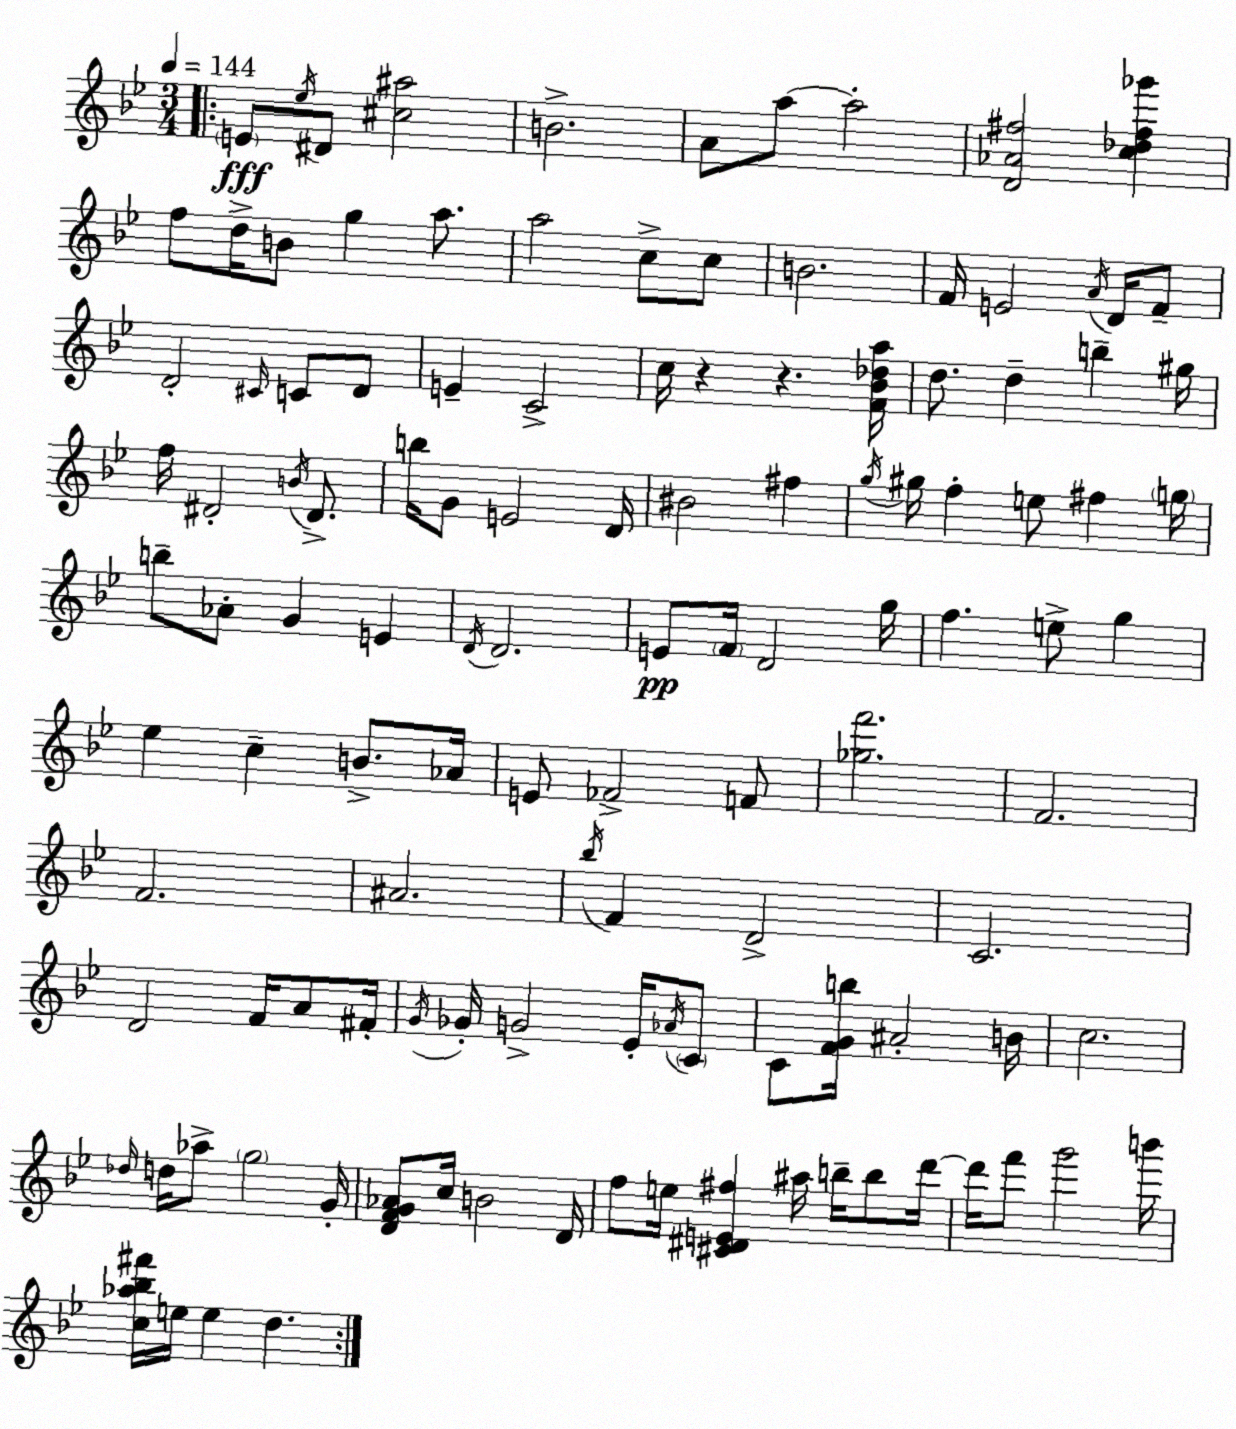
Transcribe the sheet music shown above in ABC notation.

X:1
T:
M:3/4
L:1/8
Q:1/4=144
K:Bb
|: !fff!=E {/_e/2} ^D [^c^a]4 | !accent!=B6 | A a- .a4 | [D_A^f]4 [c_d^f_g']2 |
f !accent!d/2 =B g2 a3/2 | a4 !accent!c c | =B6 | F/2 =E4 {/A/2} D/2 !tenuto!F |
.D4 {^C/2} =C D | !tenuto!=E2 !accent!C4 | c/2 z2 z3 [FB_da]/2 | d3/2 !tenuto!d2 !tenuto!=b2 ^g/2 |
f/2 .^D4 {/=B/2} !accent!^D3/2 | =b/2 G =E4 D/2 | ^B4 ^f2 | {/g/2} ^g/2 .f2 =e ^f2 =g/2 |
!tenuto!=b ._A G2 =E2 | {/D/2} D6 | !pp!=E F/2 D4 g/2 | f3 !accent!=e g2 |
e2 !tenuto!c2 !accent!=B3/2 _A/2 | =E !accent!_F4 =F | [_gf']6 | F6 |
F6 | ^A6 | {/b/2} F2 !accent!D4 | C6 |
D4 F/2 A .^F/2 | {/G/2} ._G/2 !accent!=G4 .E/2 {/_A/2} C | C [FG=b]/2 .^A4 =B/2 | c6 |
{_d/2} =d/2 !accent!_a g4 .G/2 | [DFG_A] c/2 =B4 D/2 | f =e/2 [^C^D=E^f]2 ^a/2 !tenuto!=b/2 =b =d'/2- | d'/2 f' g'4 =b'/2 |
[c_ab^f']/2 =e/2 =e2 d3 :|